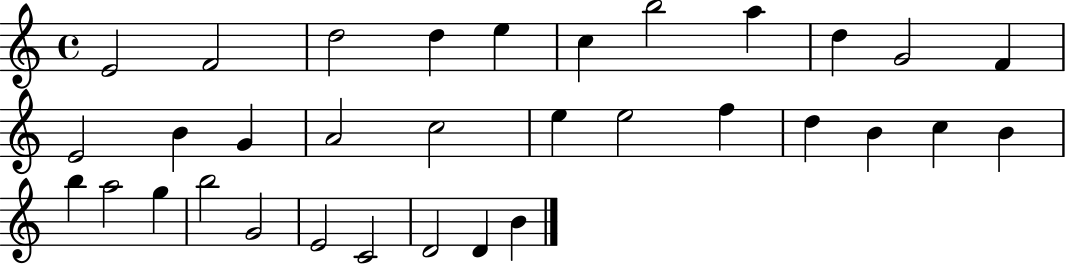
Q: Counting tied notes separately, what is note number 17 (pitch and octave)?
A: E5